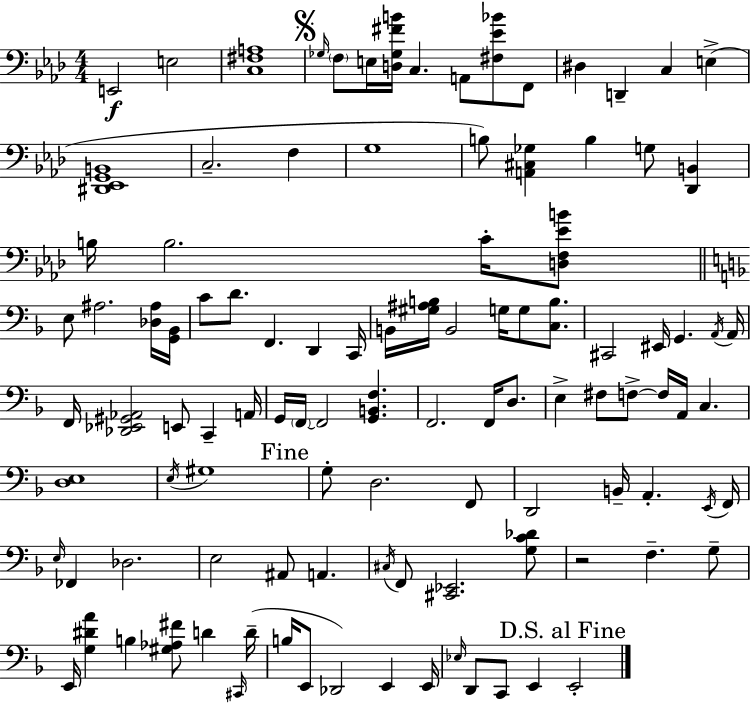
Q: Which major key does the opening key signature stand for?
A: Ab major